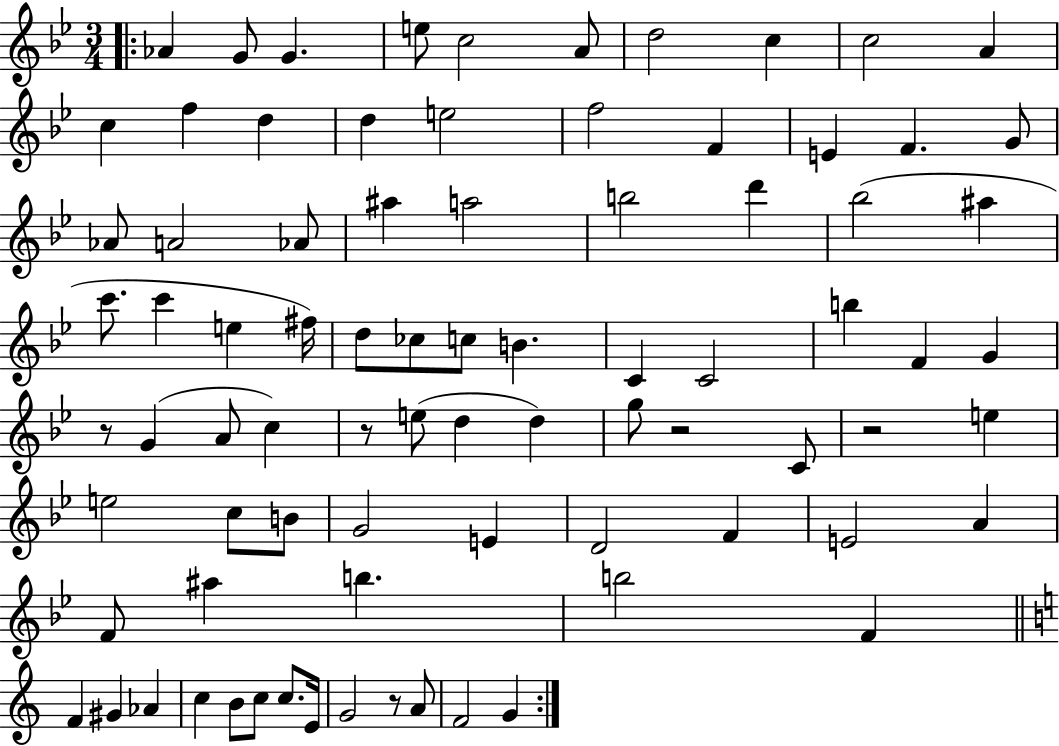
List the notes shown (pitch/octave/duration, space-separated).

Ab4/q G4/e G4/q. E5/e C5/h A4/e D5/h C5/q C5/h A4/q C5/q F5/q D5/q D5/q E5/h F5/h F4/q E4/q F4/q. G4/e Ab4/e A4/h Ab4/e A#5/q A5/h B5/h D6/q Bb5/h A#5/q C6/e. C6/q E5/q F#5/s D5/e Cb5/e C5/e B4/q. C4/q C4/h B5/q F4/q G4/q R/e G4/q A4/e C5/q R/e E5/e D5/q D5/q G5/e R/h C4/e R/h E5/q E5/h C5/e B4/e G4/h E4/q D4/h F4/q E4/h A4/q F4/e A#5/q B5/q. B5/h F4/q F4/q G#4/q Ab4/q C5/q B4/e C5/e C5/e. E4/s G4/h R/e A4/e F4/h G4/q